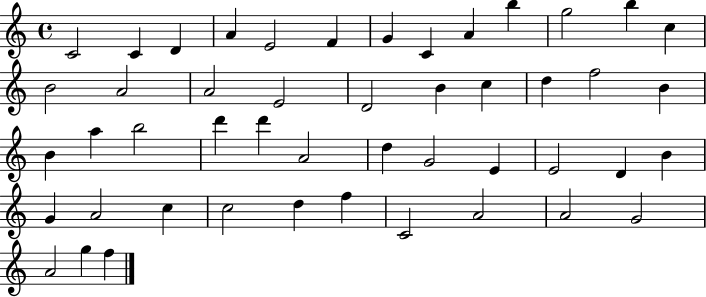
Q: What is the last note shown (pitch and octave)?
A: F5